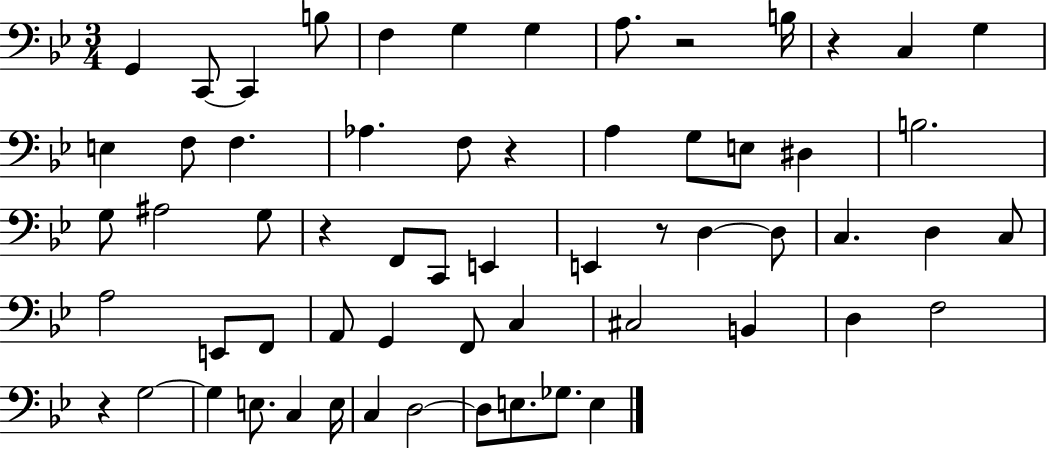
{
  \clef bass
  \numericTimeSignature
  \time 3/4
  \key bes \major
  g,4 c,8~ c,4 b8 | f4 g4 g4 | a8. r2 b16 | r4 c4 g4 | \break e4 f8 f4. | aes4. f8 r4 | a4 g8 e8 dis4 | b2. | \break g8 ais2 g8 | r4 f,8 c,8 e,4 | e,4 r8 d4~ d8 | c4. d4 c8 | \break a2 e,8 f,8 | a,8 g,4 f,8 c4 | cis2 b,4 | d4 f2 | \break r4 g2~ | g4 e8. c4 e16 | c4 d2~ | d8 e8. ges8. e4 | \break \bar "|."
}